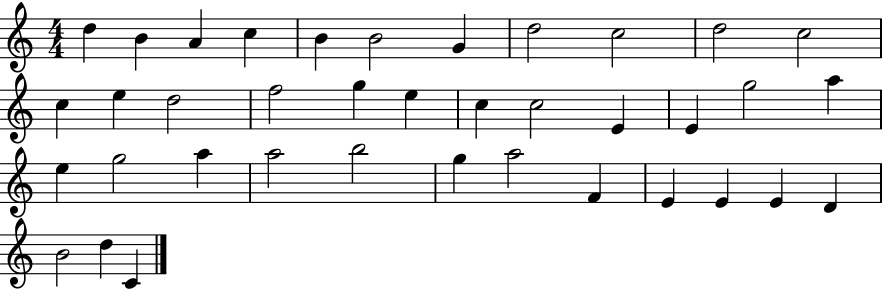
D5/q B4/q A4/q C5/q B4/q B4/h G4/q D5/h C5/h D5/h C5/h C5/q E5/q D5/h F5/h G5/q E5/q C5/q C5/h E4/q E4/q G5/h A5/q E5/q G5/h A5/q A5/h B5/h G5/q A5/h F4/q E4/q E4/q E4/q D4/q B4/h D5/q C4/q